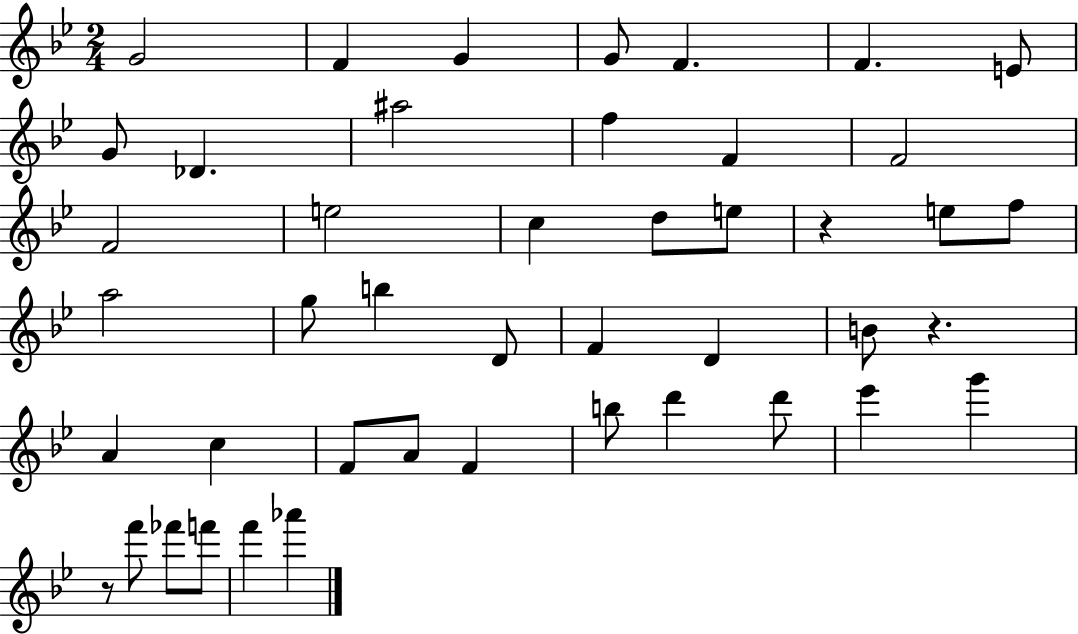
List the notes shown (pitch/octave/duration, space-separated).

G4/h F4/q G4/q G4/e F4/q. F4/q. E4/e G4/e Db4/q. A#5/h F5/q F4/q F4/h F4/h E5/h C5/q D5/e E5/e R/q E5/e F5/e A5/h G5/e B5/q D4/e F4/q D4/q B4/e R/q. A4/q C5/q F4/e A4/e F4/q B5/e D6/q D6/e Eb6/q G6/q R/e F6/e Fb6/e F6/e F6/q Ab6/q